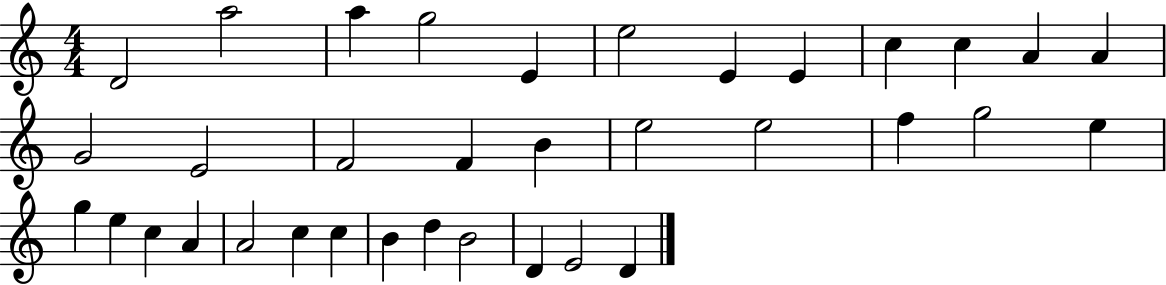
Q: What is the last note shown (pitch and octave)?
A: D4